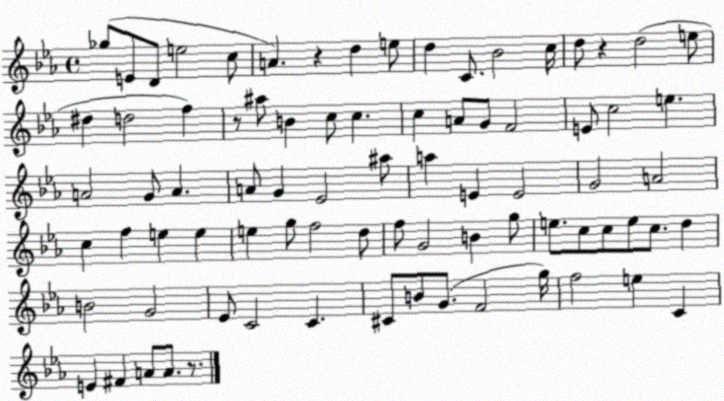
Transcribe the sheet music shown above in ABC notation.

X:1
T:
M:C
L:1/8
K:Eb
(_g =E D =e4 c | =A3) z2 d2 =e | d2 C3/2 B4 c/2 | d z2 (d4 =e |
^d2 =d4 f2) | z ^a =B2 c c3 | c2 =A G F4 | =E c4 =e3 |
=A4 G =A3 | =A G2 E4 ^a | =a2 =E2 =E4 | G4 =A4 |
c2 f2 =e2 =e2 | =e2 g f4 d | f G4 =B2 g | =e3/2 c c =e c3/2 d2 |
=B4 G4 | E C4 C3 | ^C =B (G3/2 F4 g/2) | f4 =e2 C2 |
=E2 ^F2 =A =A3/2 z3/2 |]